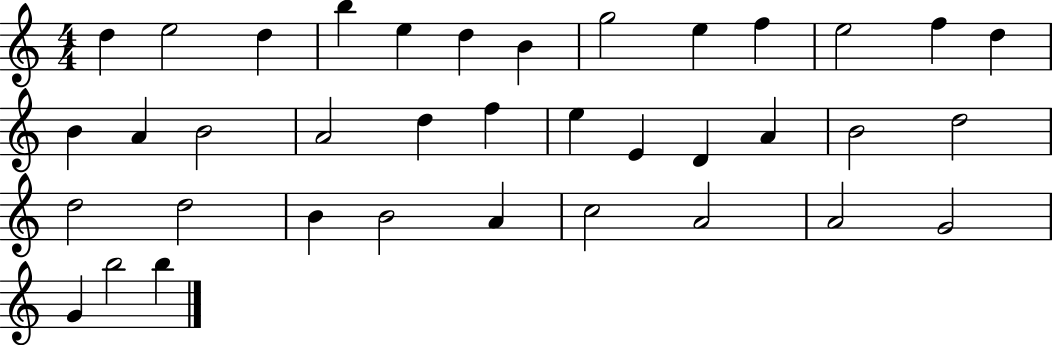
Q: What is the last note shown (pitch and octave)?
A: B5